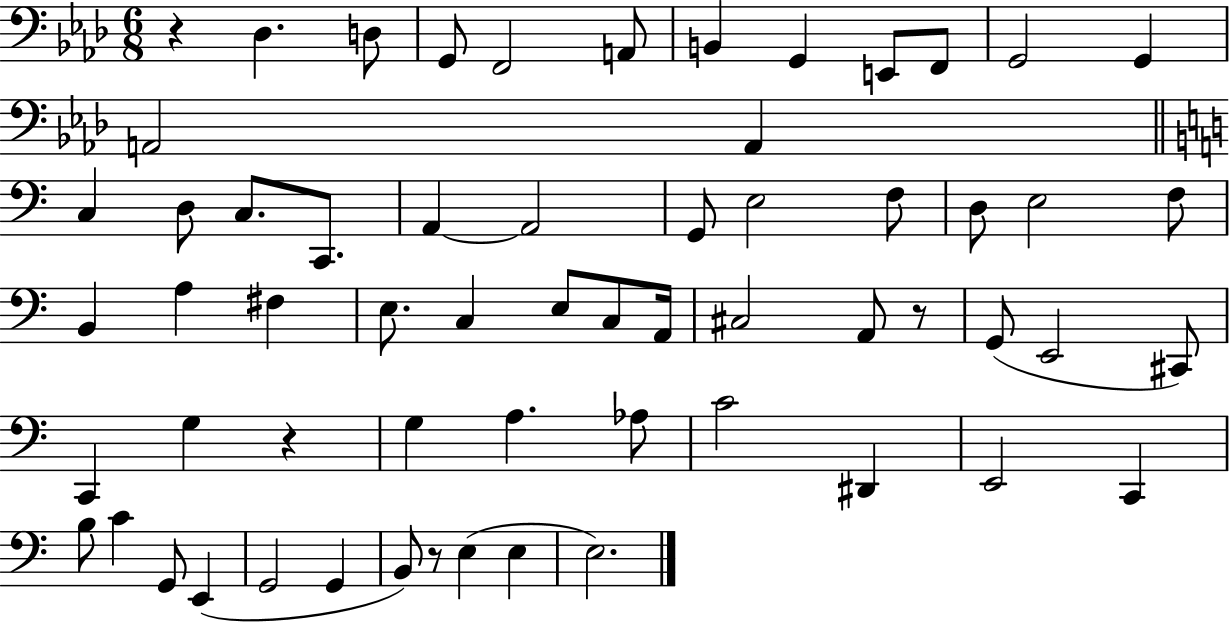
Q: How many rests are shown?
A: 4